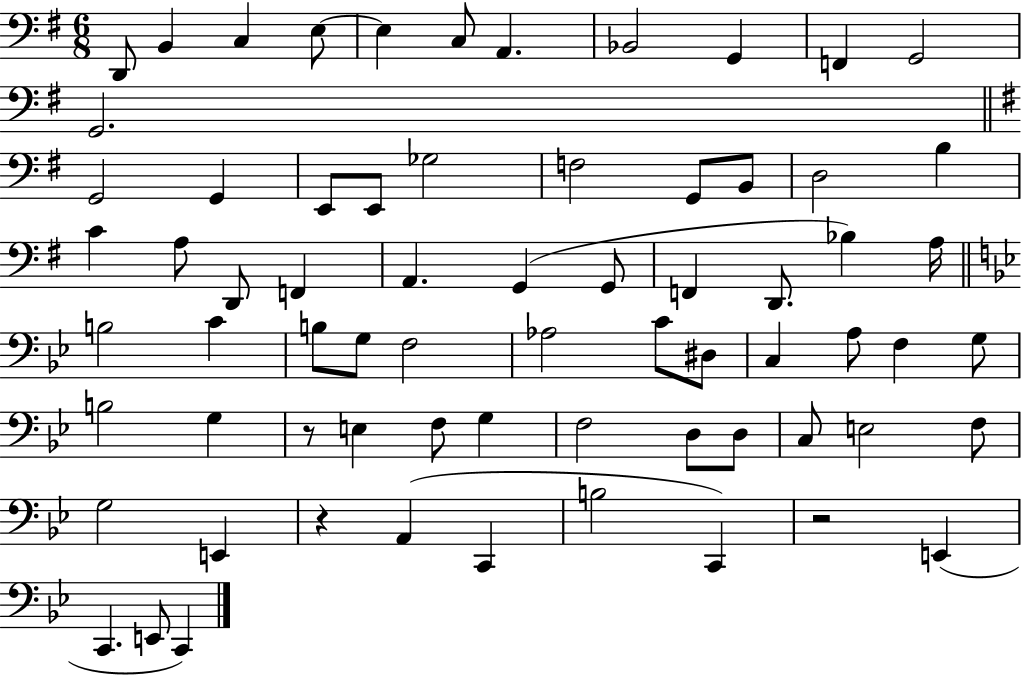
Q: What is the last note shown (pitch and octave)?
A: C2